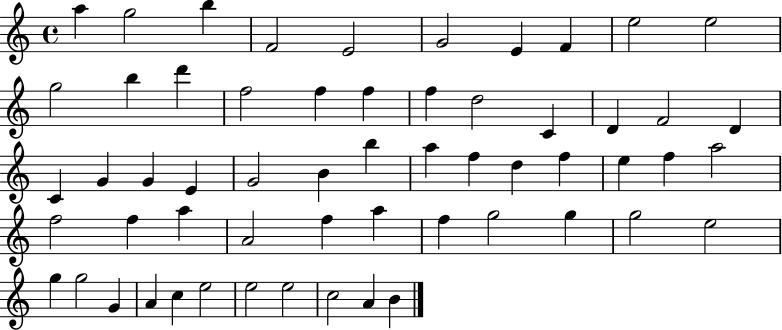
{
  \clef treble
  \time 4/4
  \defaultTimeSignature
  \key c \major
  a''4 g''2 b''4 | f'2 e'2 | g'2 e'4 f'4 | e''2 e''2 | \break g''2 b''4 d'''4 | f''2 f''4 f''4 | f''4 d''2 c'4 | d'4 f'2 d'4 | \break c'4 g'4 g'4 e'4 | g'2 b'4 b''4 | a''4 f''4 d''4 f''4 | e''4 f''4 a''2 | \break f''2 f''4 a''4 | a'2 f''4 a''4 | f''4 g''2 g''4 | g''2 e''2 | \break g''4 g''2 g'4 | a'4 c''4 e''2 | e''2 e''2 | c''2 a'4 b'4 | \break \bar "|."
}